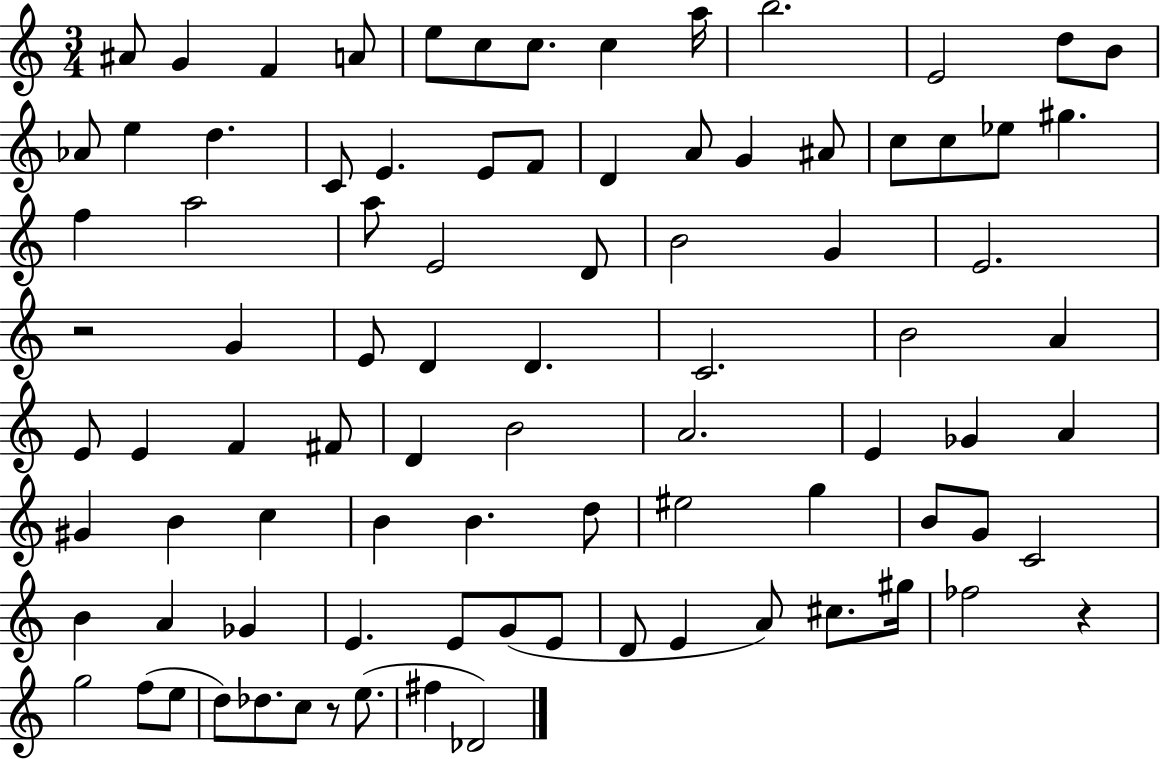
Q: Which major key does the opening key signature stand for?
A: C major